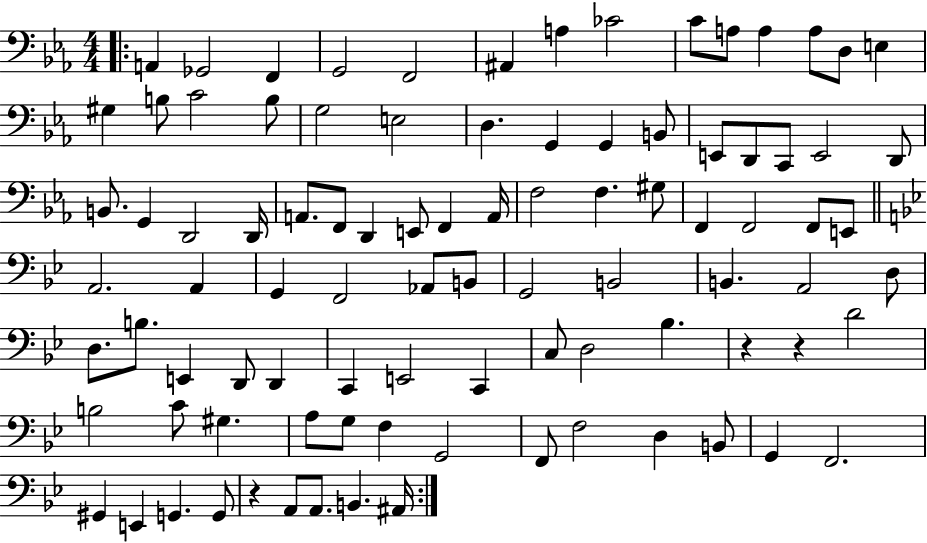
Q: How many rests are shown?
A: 3